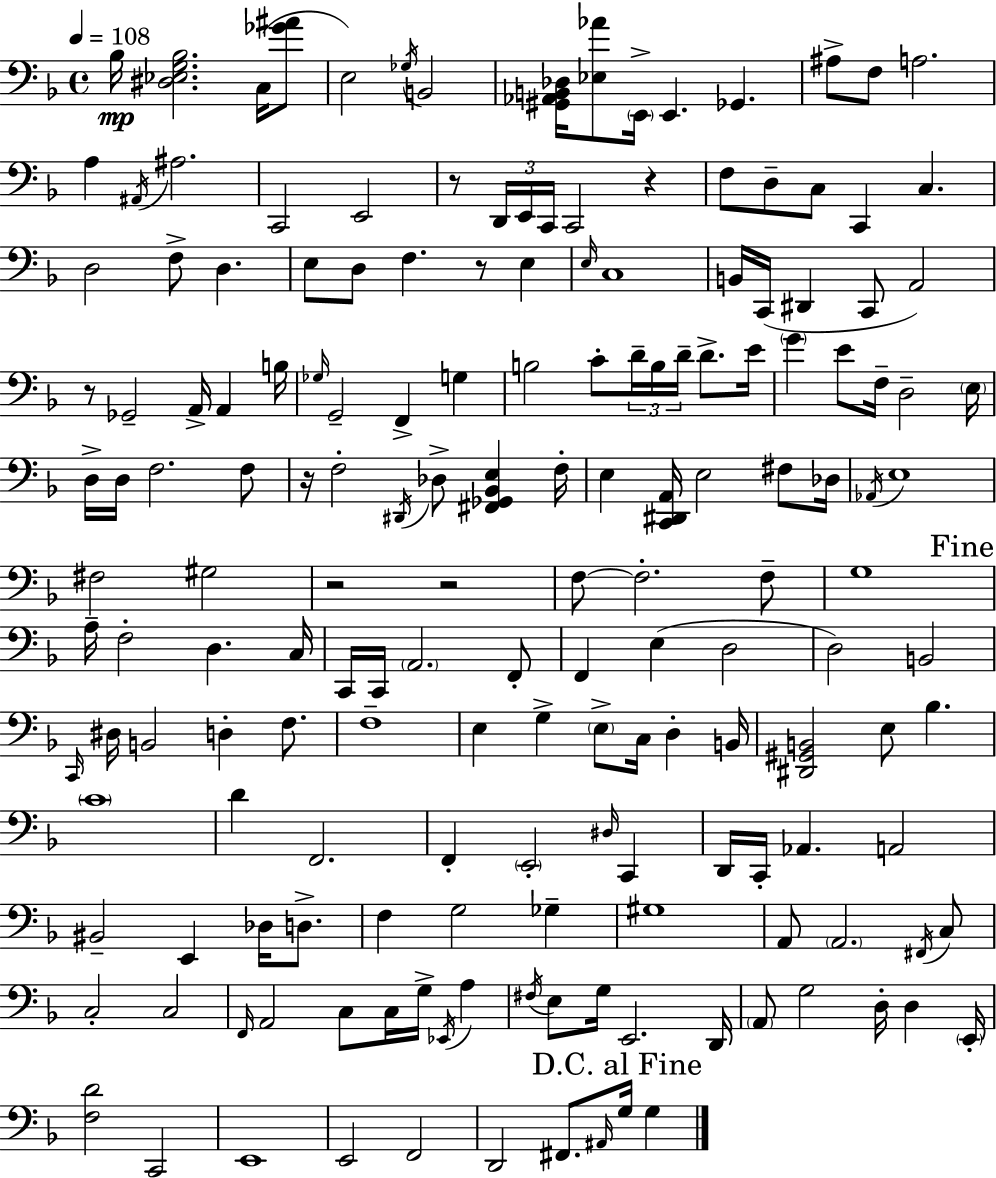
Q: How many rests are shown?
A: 7